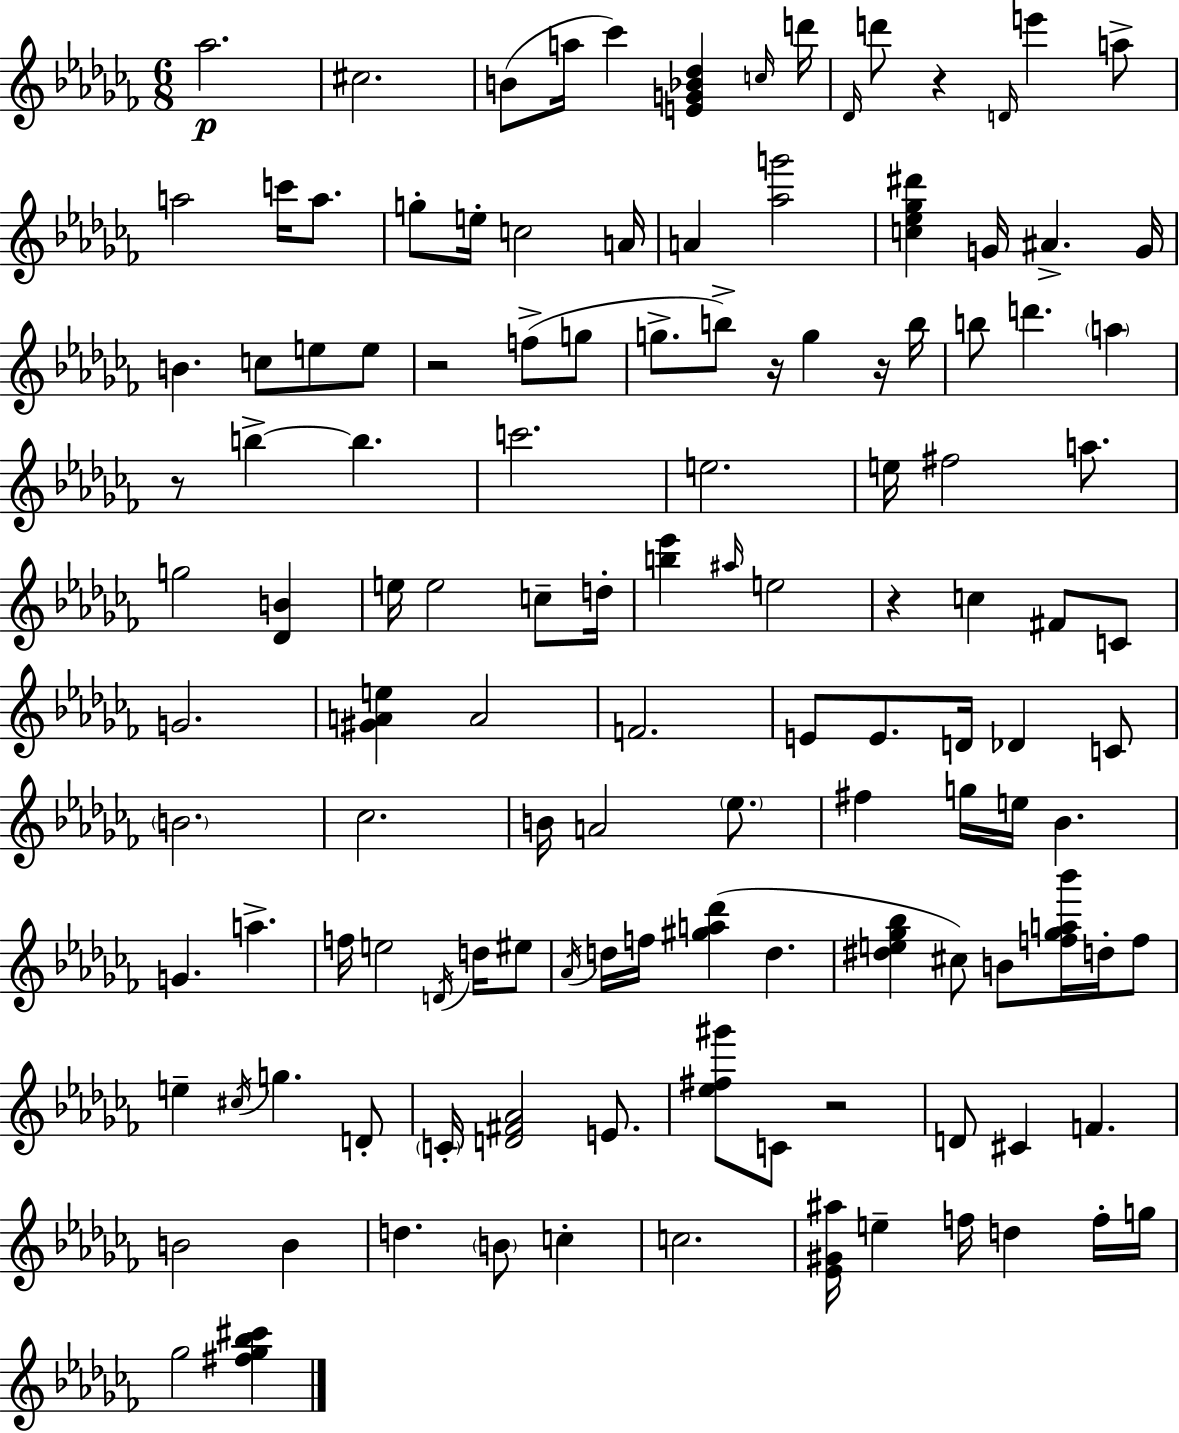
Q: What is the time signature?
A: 6/8